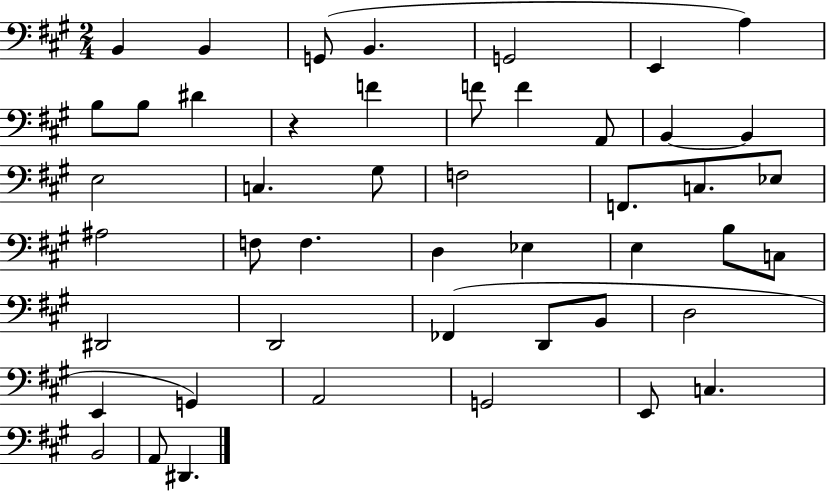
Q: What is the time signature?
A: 2/4